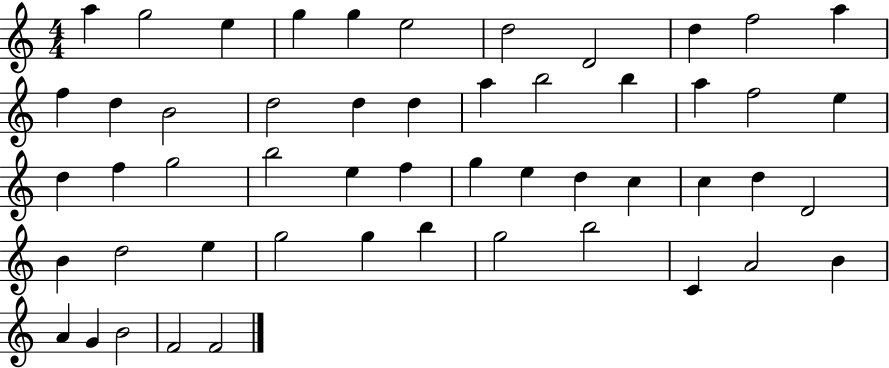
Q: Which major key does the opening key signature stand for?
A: C major